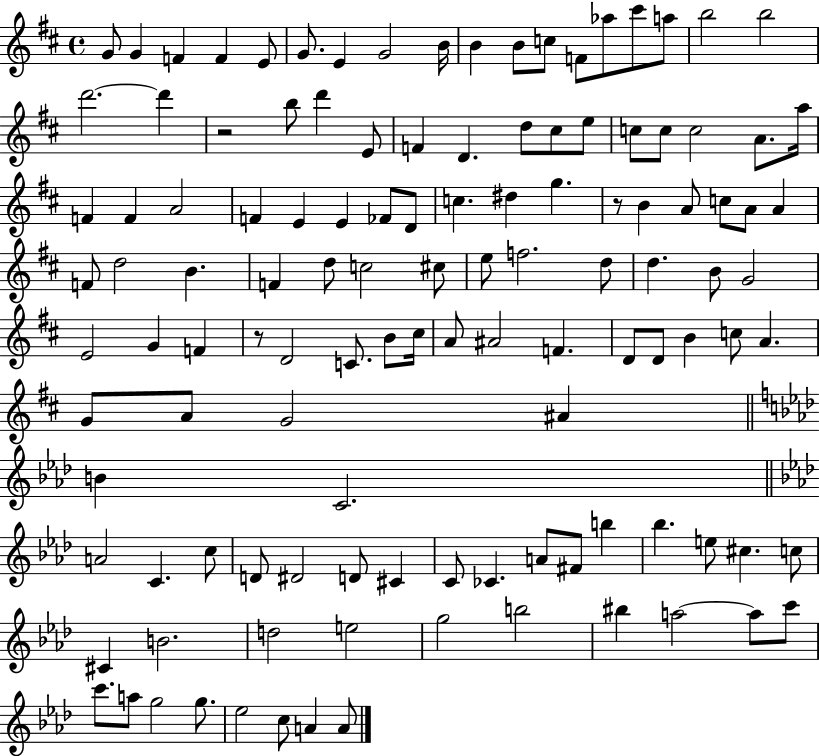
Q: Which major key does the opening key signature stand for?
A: D major